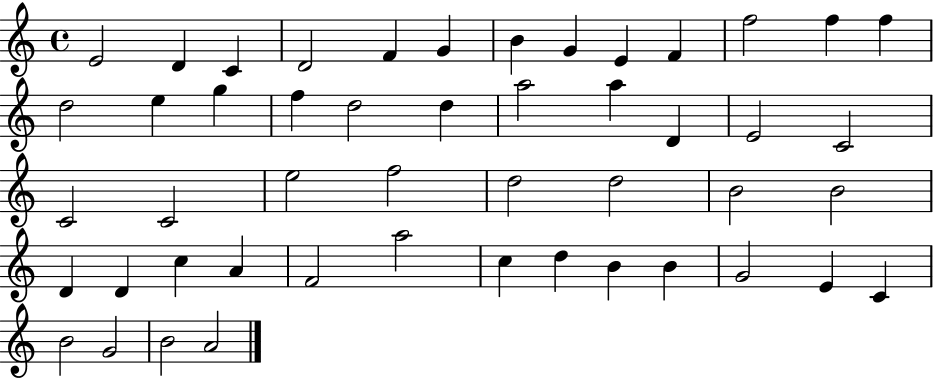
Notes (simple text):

E4/h D4/q C4/q D4/h F4/q G4/q B4/q G4/q E4/q F4/q F5/h F5/q F5/q D5/h E5/q G5/q F5/q D5/h D5/q A5/h A5/q D4/q E4/h C4/h C4/h C4/h E5/h F5/h D5/h D5/h B4/h B4/h D4/q D4/q C5/q A4/q F4/h A5/h C5/q D5/q B4/q B4/q G4/h E4/q C4/q B4/h G4/h B4/h A4/h